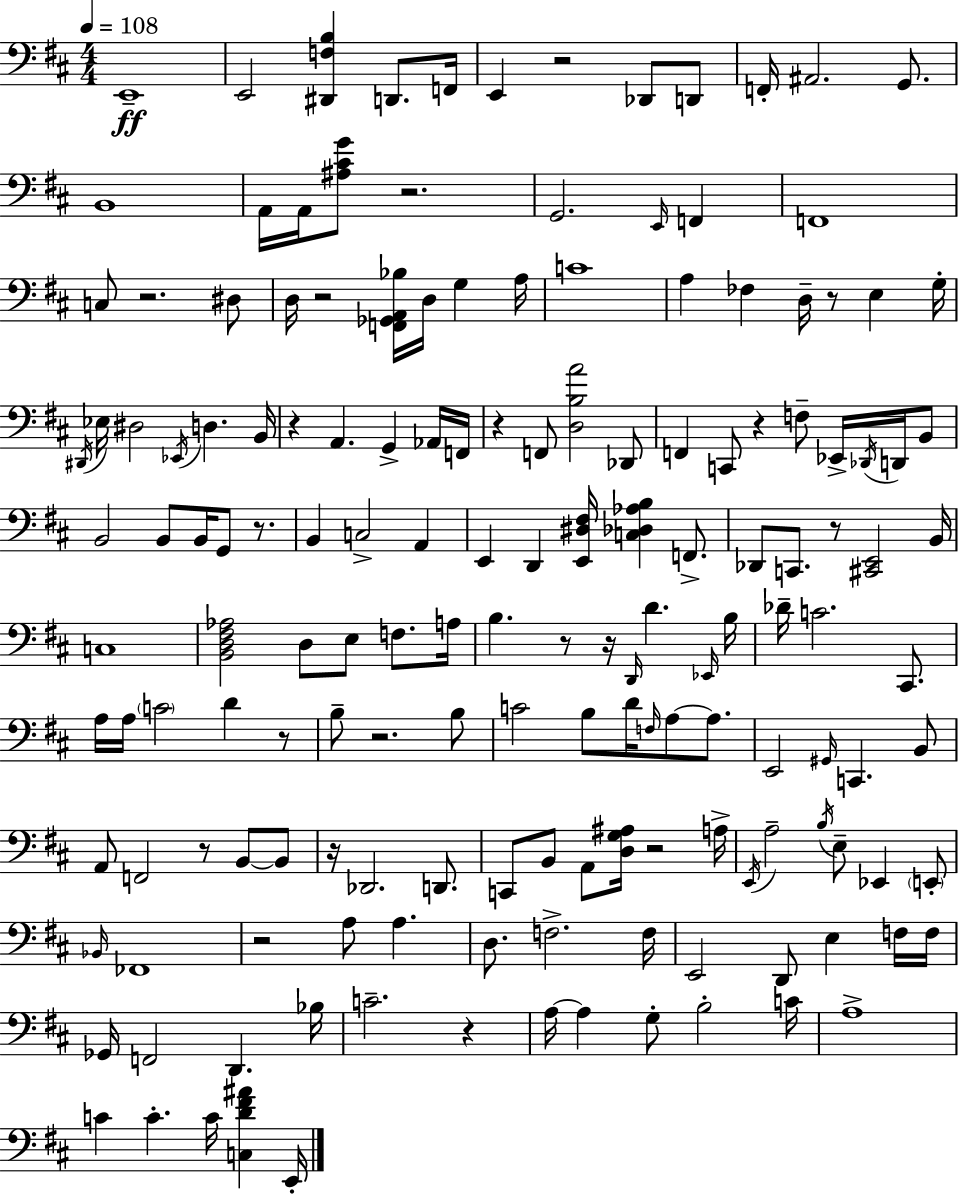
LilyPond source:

{
  \clef bass
  \numericTimeSignature
  \time 4/4
  \key d \major
  \tempo 4 = 108
  e,1--\ff | e,2 <dis, f b>4 d,8. f,16 | e,4 r2 des,8 d,8 | f,16-. ais,2. g,8. | \break b,1 | a,16 a,16 <ais cis' g'>8 r2. | g,2. \grace { e,16 } f,4 | f,1 | \break c8 r2. dis8 | d16 r2 <f, ges, a, bes>16 d16 g4 a16 | c'1 | a4 fes4 d16-- r8 e4 g16-. | \break \acciaccatura { dis,16 } ees16 dis2 \acciaccatura { ees,16 } d4. b,16 | r4 a,4. g,4-> aes,16 f,16 | r4 f,8 <d b a'>2 des,8 | f,4 c,8 r4 f8-- ees,16-> \acciaccatura { des,16 } d,16 b,8 | \break b,2 b,8 b,16 g,8 r8. | b,4 c2-> a,4 | e,4 d,4 <e, dis fis>16 <c des aes b>4 f,8.-> | des,8 c,8. r8 <cis, e,>2 b,16 | \break c1 | <b, d fis aes>2 d8 e8 f8. a16 | b4. r8 r16 \grace { d,16 } d'4. \grace { ees,16 } b16 | des'16-- c'2. cis,8. | \break a16 a16 \parenthesize c'2 d'4 r8 | b8-- r2. b8 | c'2 b8 d'16 \grace { f16 } a8~ a8. | e,2 \grace { gis,16 } c,4. b,8 | \break a,8 f,2 r8 b,8~ b,8 | r16 des,2. d,8. | c,8 b,8 a,8 <d g ais>16 r2 a16-> | \acciaccatura { e,16 } a2-- \acciaccatura { b16 } e8-- ees,4 \parenthesize e,8-. | \break \grace { bes,16 } fes,1 | r2 a8 a4. | d8. f2.-> f16 | e,2 d,8 e4 f16 f16 | \break ges,16 f,2 d,4. bes16 | c'2.-- r4 | a16~ a4 g8-. b2-. c'16 | a1-> | \break c'4 c'4.-. c'16 <c d' fis' ais'>4 e,16-. | \bar "|."
}